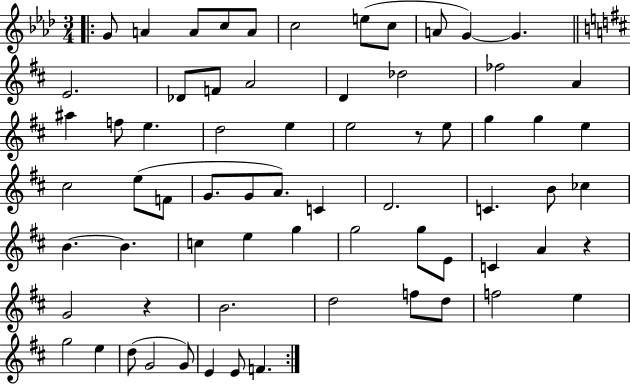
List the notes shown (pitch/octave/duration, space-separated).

G4/e A4/q A4/e C5/e A4/e C5/h E5/e C5/e A4/e G4/q G4/q. E4/h. Db4/e F4/e A4/h D4/q Db5/h Fb5/h A4/q A#5/q F5/e E5/q. D5/h E5/q E5/h R/e E5/e G5/q G5/q E5/q C#5/h E5/e F4/e G4/e. G4/e A4/e. C4/q D4/h. C4/q. B4/e Cb5/q B4/q. B4/q. C5/q E5/q G5/q G5/h G5/e E4/e C4/q A4/q R/q G4/h R/q B4/h. D5/h F5/e D5/e F5/h E5/q G5/h E5/q D5/e G4/h G4/e E4/q E4/e F4/q.